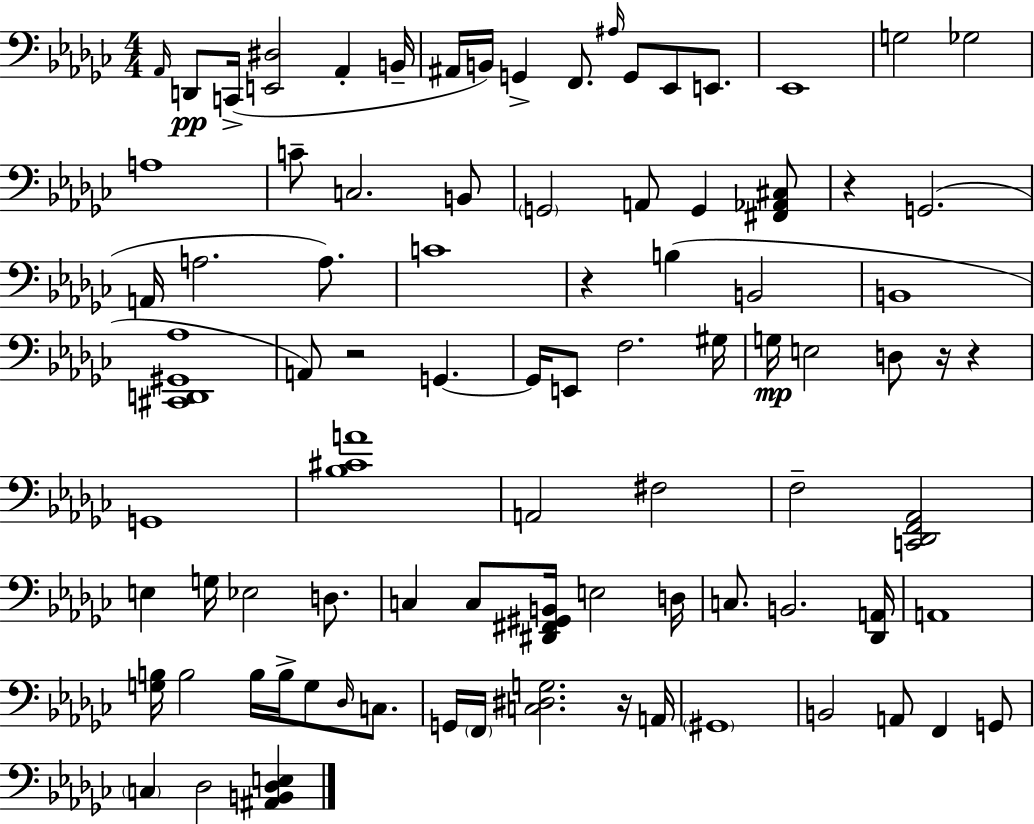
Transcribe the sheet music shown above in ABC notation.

X:1
T:
M:4/4
L:1/8
K:Ebm clef=bass
{A,,/2} !pp!=D,, (!accent!=C,,/2 [=E,,^D,]4 .A,,2 !tenuto!=B,,/2 | ^A,,/2 =B,,/2) !accent!=G,,2 F,,3/2 {^A,/2} =G,, E,, =E,,3/2 | E,,8 | =G,4 _G,4 |
=A,8 | !tenuto!=C =C,6 =B,, | =G,,4 =A,, =G,,2 [^F,,_A,,^C,] | z2 (=G,,6 |
=A,,/2 =A,6 =A,3/2) | =C8 | z2 (=B,2 =B,,4 | =B,,8 |
[^C,,=D,,^G,,A,]8 | =A,,) z4 =G,,3- | =G,,/2 =E,, F,6 ^G,/2 | !mp!=G,/2 =E,4 =D, z/2 z2 |
=G,,8 | [B,^C=A]8 | =A,,4 ^F,4 | !tenuto!F,4 [=C,,D,,F,,A,,]4 |
=E,2 =G,/2 _E,4 =D,3/2 | =C,2 =C, [^D,,^F,,^G,,=B,,]/2 =E,4 =D,/2 | =C,3/2 =B,,6 [D,,=A,,]/2 | =A,,8 |
[=G,=B,]/2 =B,4 =B,/2 !accent!=B,/2 =G, {D,/2} =C,3/2 | =G,,/2 F,,/2 [=C,^D,=G,]6 z/2 =A,,/2 | ^G,,8 | =B,,4 =A,, F,,2 =G,, |
=C,2 D,4 [^A,,=B,,D,=E,]2 |]